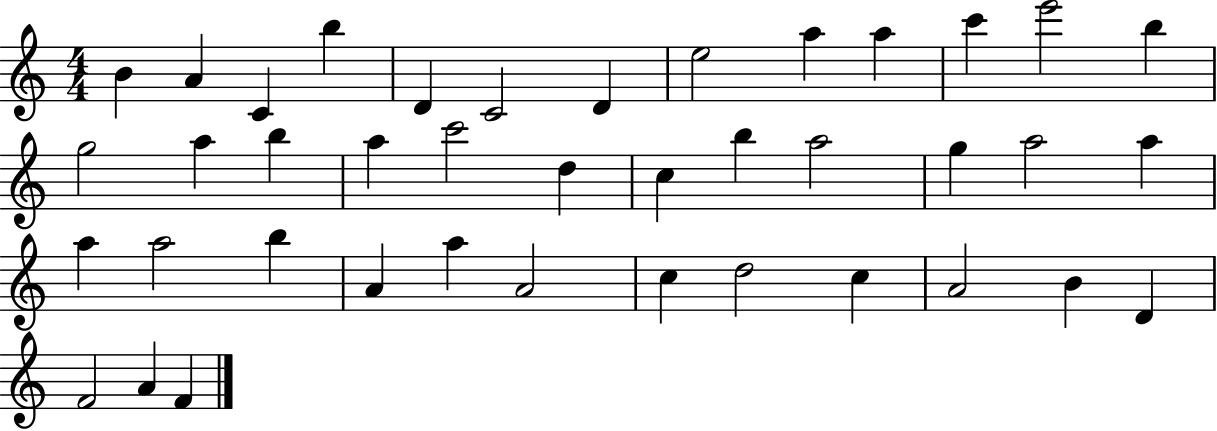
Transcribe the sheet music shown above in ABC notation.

X:1
T:
M:4/4
L:1/8
K:C
B2 A2 C2 b2 | D2 C4 D2 | e4 a2 a2 | c'2 e'4 b2 |
g4 a2 b2 | a2 c'4 d2 | c2 b2 a4 | g2 a4 a2 |
a2 a4 b2 | A2 a2 A4 | c2 d4 c2 | A4 B2 D2 |
F4 A2 F2 |]